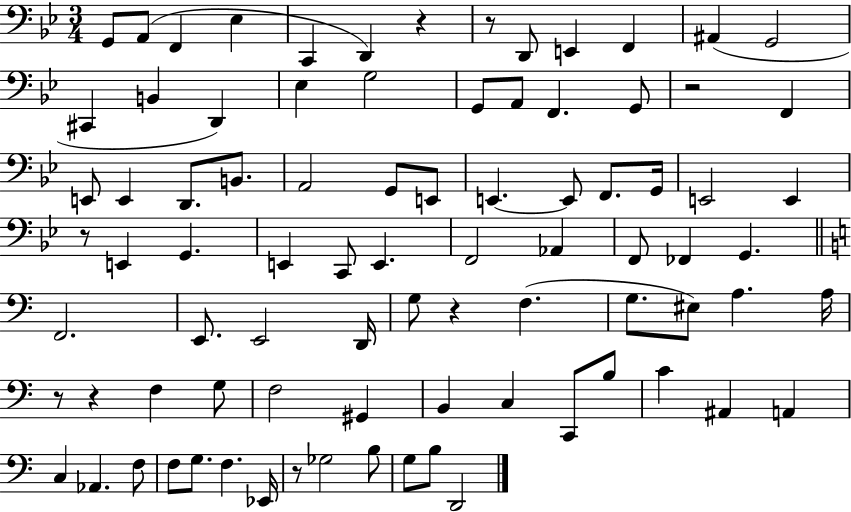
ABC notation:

X:1
T:
M:3/4
L:1/8
K:Bb clef=bass
G,, (A,, F,,2 E,2 | C,,2 D,,2) z2 | z D,, =E,,2 F,,2 | (^A,,2 G,,4 |
^C,,2 =B,,2 D,,2) | E,2 G,4 | G,, A,, F,,3 G,, | z4 F,,2 |
=E,, =E,,2 D,,3/2 =B,,3/2 | A,,4 G,, =E,, | =E,,3- =E,, F,,3/2 G,,/2 | =E,,4 =E,,2 |
z =E,,2 G,,3 | =E,,2 C,, =E,,3 | F,,4 _A,,2 | F,, _F,,2 G,,3 ||
K:C clef=bass
F,,6 | E,,3/2 E,,4 D,,/2 | G, z2 (F,3 | G,3/2 ^E,) A,3 A,/2 |
z z2 F,2 G, | F,4 ^G,,2 | B,,2 C,2 C,, B, | C2 ^A,,2 =A,,2 |
C,2 _A,,3 F, | F, G,3/2 F,3 _E,,/2 | z _G,4 B, | G, B, D,,4 |]